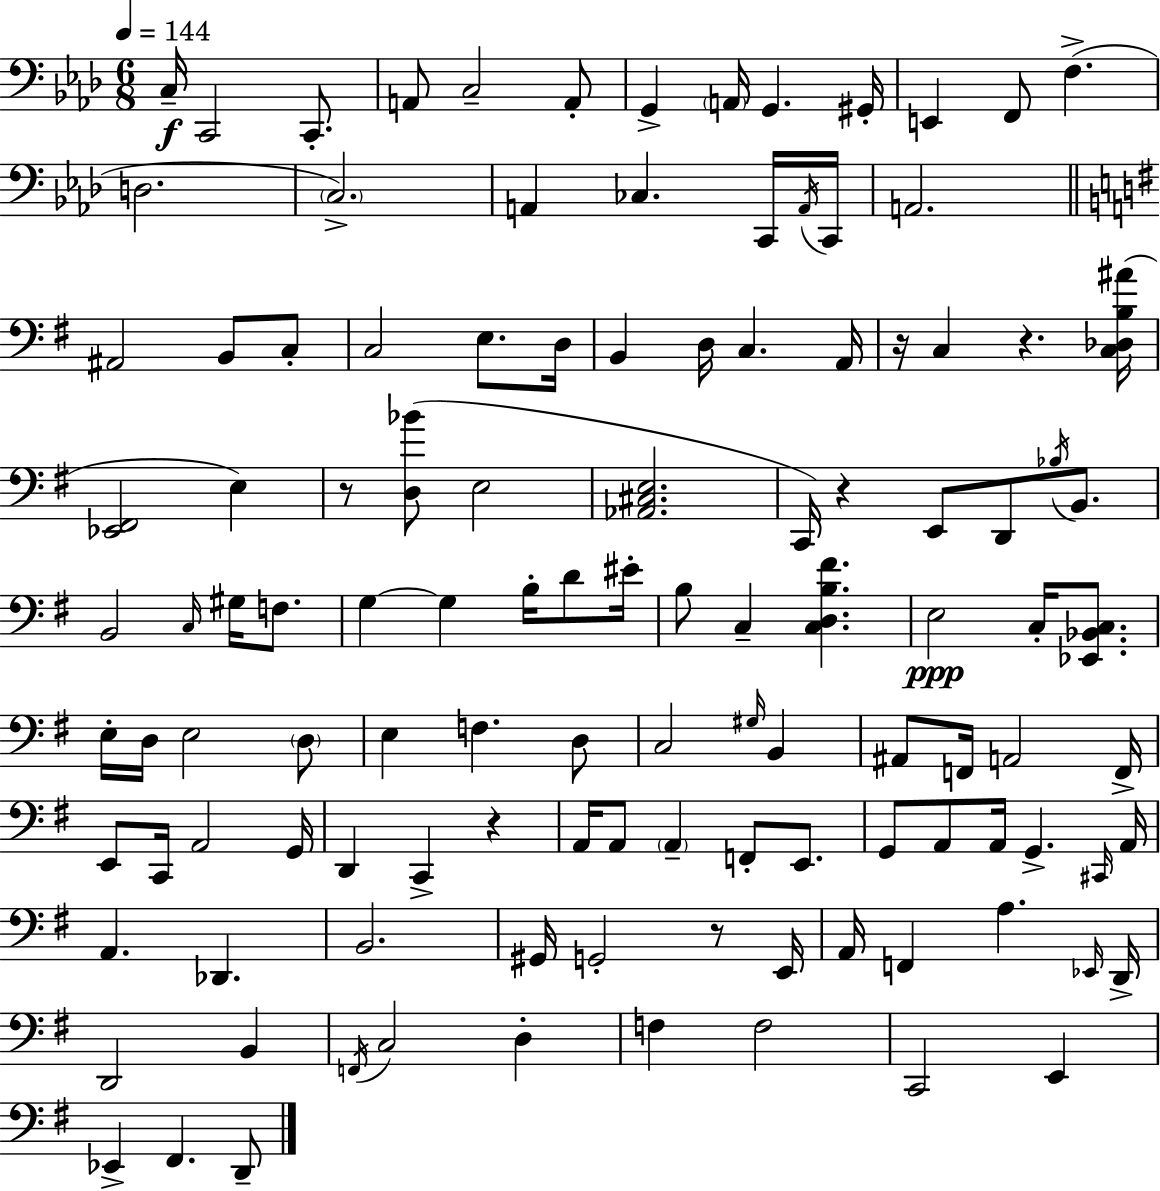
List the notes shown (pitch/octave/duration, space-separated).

C3/s C2/h C2/e. A2/e C3/h A2/e G2/q A2/s G2/q. G#2/s E2/q F2/e F3/q. D3/h. C3/h. A2/q Cb3/q. C2/s {A2/s} C2/s A2/h. A#2/h B2/e C3/e C3/h E3/e. D3/s B2/q D3/s C3/q. A2/s R/s C3/q R/q. [C3,Db3,B3,A#4]/s [Eb2,F#2]/h E3/q R/e [D3,Bb4]/e E3/h [Ab2,C#3,E3]/h. C2/s R/q E2/e D2/e {Bb3/s} B2/e. B2/h {C3/s} G#3/s F3/e. G3/q G3/q B3/s D4/e E#4/s B3/e C3/q [C3,D3,B3,F#4]/q. E3/h C3/s [Eb2,Bb2,C3]/e. E3/s D3/s E3/h D3/e E3/q F3/q. D3/e C3/h {G#3/s} B2/q A#2/e F2/s A2/h F2/s E2/e C2/s A2/h G2/s D2/q C2/q R/q A2/s A2/e A2/q F2/e E2/e. G2/e A2/e A2/s G2/q. {C#2/s} A2/s A2/q. Db2/q. B2/h. G#2/s G2/h R/e E2/s A2/s F2/q A3/q. {Eb2/s} D2/s D2/h B2/q {F2/s} C3/h D3/q F3/q F3/h C2/h E2/q Eb2/q F#2/q. D2/e